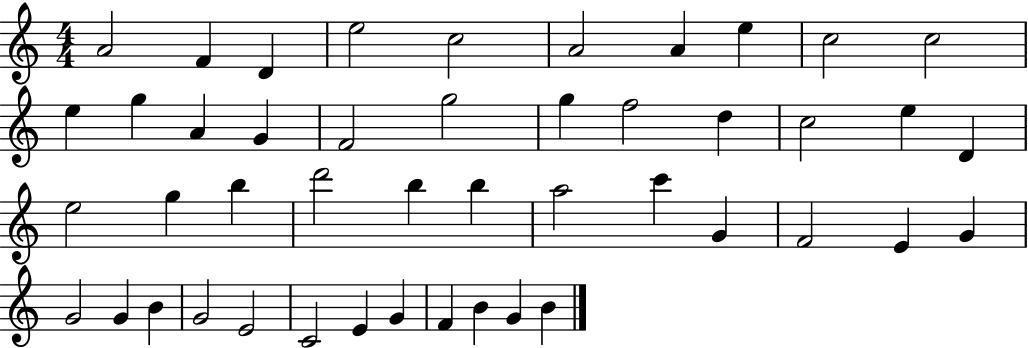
{
  \clef treble
  \numericTimeSignature
  \time 4/4
  \key c \major
  a'2 f'4 d'4 | e''2 c''2 | a'2 a'4 e''4 | c''2 c''2 | \break e''4 g''4 a'4 g'4 | f'2 g''2 | g''4 f''2 d''4 | c''2 e''4 d'4 | \break e''2 g''4 b''4 | d'''2 b''4 b''4 | a''2 c'''4 g'4 | f'2 e'4 g'4 | \break g'2 g'4 b'4 | g'2 e'2 | c'2 e'4 g'4 | f'4 b'4 g'4 b'4 | \break \bar "|."
}